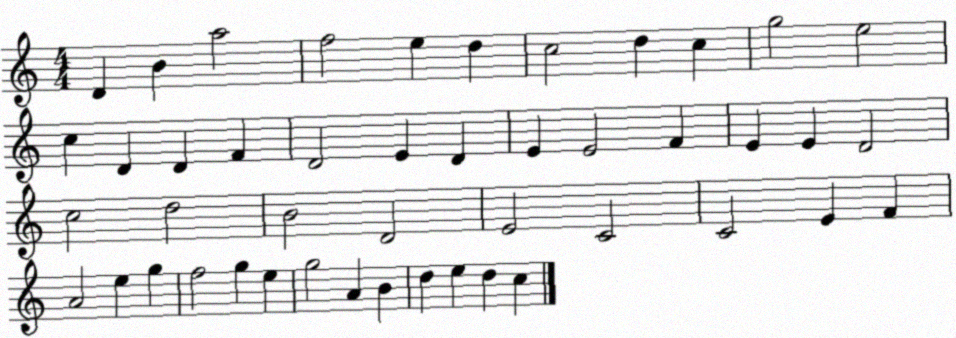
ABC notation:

X:1
T:
M:4/4
L:1/8
K:C
D2 B2 a4 | f4 e2 d2 | c4 d2 c2 | g4 e4 |
c2 D2 D2 F2 | D4 E2 D2 | E2 E4 F2 | E2 E2 D4 |
c4 d4 | B4 D4 | E4 C4 | C4 E2 F2 |
A4 e2 g2 | f4 g2 e2 | g4 A2 B2 | d2 e2 d2 c2 |]